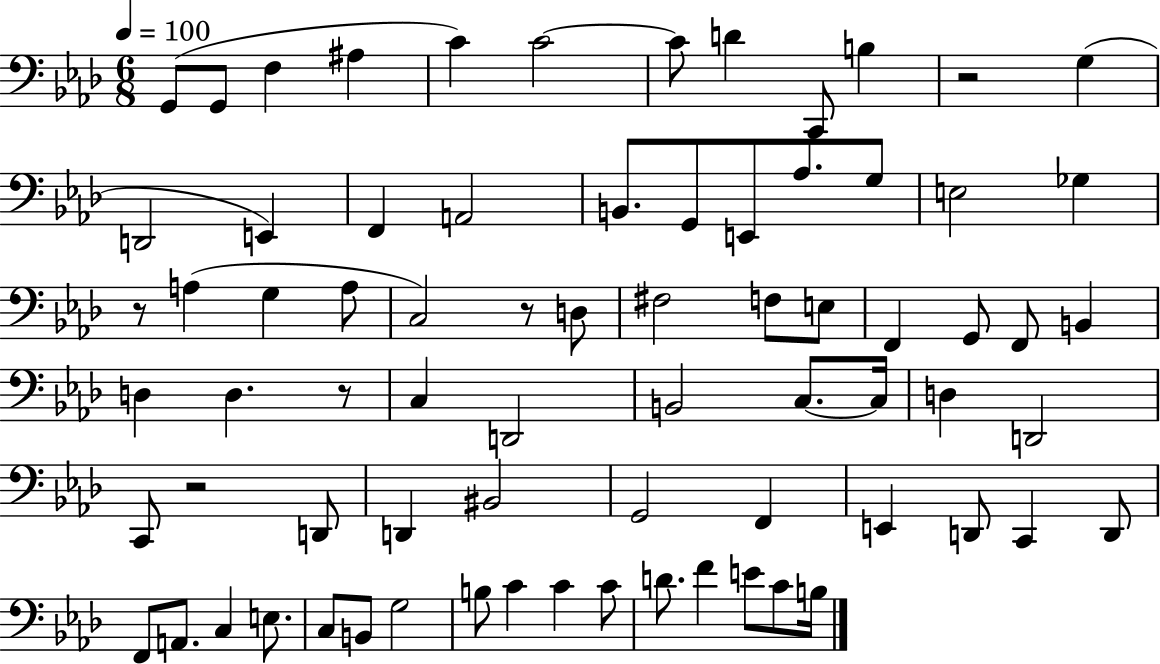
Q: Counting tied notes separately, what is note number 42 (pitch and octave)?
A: D3